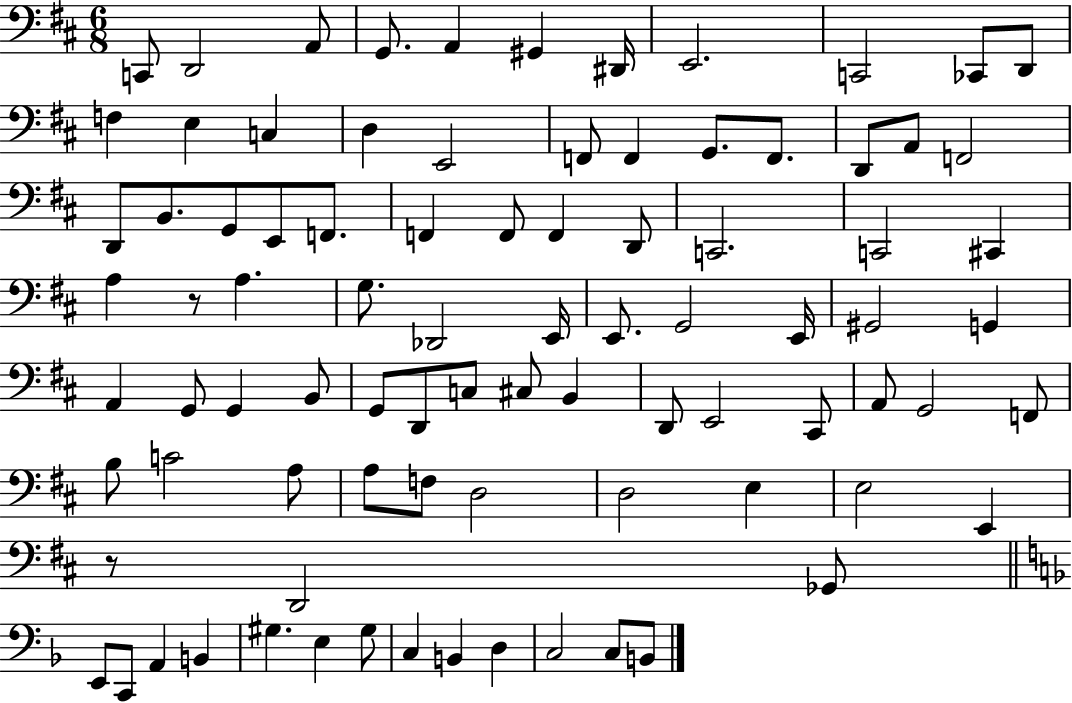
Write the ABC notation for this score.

X:1
T:
M:6/8
L:1/8
K:D clef=bass
=C,, D,,4 A,, | G,,3/2 A,,2 ^G,,2 ^D,,/2 | E,,6 | =C,,4 _C,, D,, |
=F,2 E,2 =C,2 | D,2 E,,4 | =F,, =F,,2 G,,3/2 =F,,3/2 | D,, A,, =F,,4 |
D,, B,,3/2 G,, E,, =F,,3/2 | =F,,2 =F,, =F,,2 D,, | =C,,6 | =C,,4 ^C,,2 |
A,2 z A,3 | G,3/2 _D,,4 E,,/2 | E,,3/2 G,,4 E,,/2 | ^G,,4 =G,,2 |
A,,2 G,, G,,2 B,, | G,, D,, =C, ^C, B,,2 | D,, E,,4 C,, | A,, G,,4 =F,, |
B, =C4 A, | A, =F, D,4 | D,4 E,2 | E,4 E,,2 |
z D,,4 _G,, ||
K:Dm clef=bass
E,, C,, A,,2 =B,,2 | ^G,3 E,2 ^G, | C,2 =B,,2 D,2 | C,4 C, =B,, |]